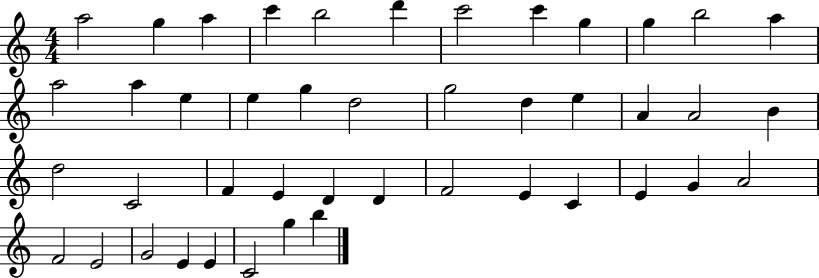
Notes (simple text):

A5/h G5/q A5/q C6/q B5/h D6/q C6/h C6/q G5/q G5/q B5/h A5/q A5/h A5/q E5/q E5/q G5/q D5/h G5/h D5/q E5/q A4/q A4/h B4/q D5/h C4/h F4/q E4/q D4/q D4/q F4/h E4/q C4/q E4/q G4/q A4/h F4/h E4/h G4/h E4/q E4/q C4/h G5/q B5/q